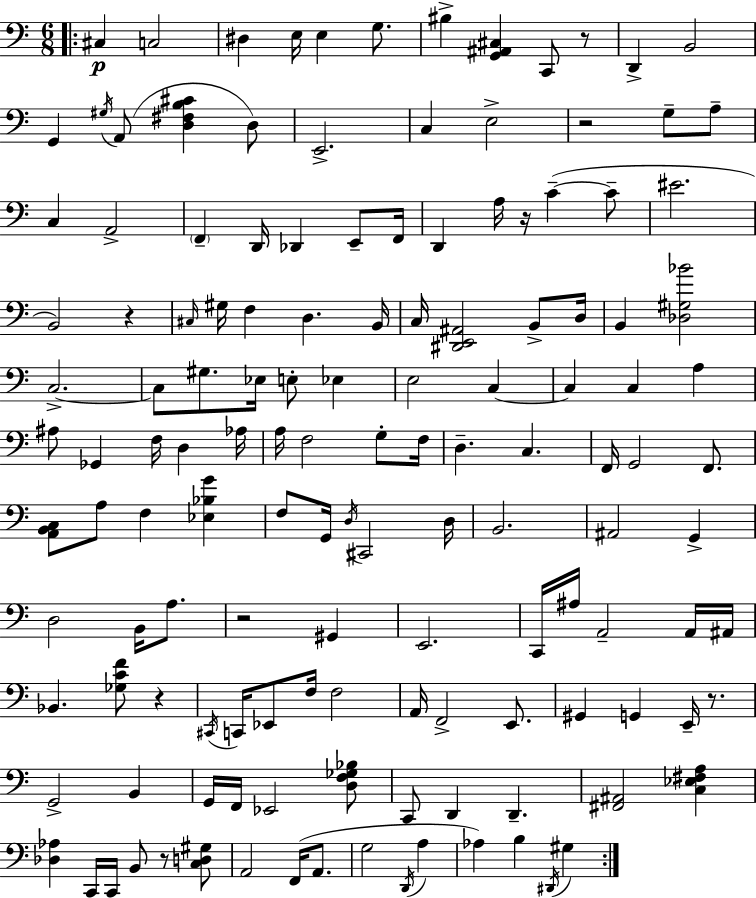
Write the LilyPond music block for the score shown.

{
  \clef bass
  \numericTimeSignature
  \time 6/8
  \key a \minor
  \repeat volta 2 { \bar ".|:" cis4\p c2 | dis4 e16 e4 g8. | bis4-> <g, ais, cis>4 c,8 r8 | d,4-> b,2 | \break g,4 \acciaccatura { gis16 }( a,8 <d fis b cis'>4 d8) | e,2.-> | c4 e2-> | r2 g8-- a8-- | \break c4 a,2-> | \parenthesize f,4-- d,16 des,4 e,8-- f,16 | d,4 a16 r16 c'4--~( c'8-- | eis'2. | \break b,2) r4 | \grace { cis16 } gis16 f4 d4. b,16 | c16 <dis, e, ais,>2 b,8-> d16 | b,4 <des gis bes'>2 | \break c2.->~ | c8 gis8. ees16 e8-. ees4 | e2 c4~ | c4 c4 a4 | \break ais8 ges,4 f16 d4 aes16 | a16 f2 g8-. f16 | d4.-- c4. | f,16 g,2 f,8. | \break <a, b, c>8 a8 f4 <ees bes g'>4 | f8 g,16 \acciaccatura { d16 } cis,2 d16 | b,2. | ais,2 g,4-> | \break d2 b,16 a8. | r2 gis,4 | e,2. | c,16 ais16 a,2-- a,16 ais,16 | \break bes,4. <ges c' f'>8 r4 | \acciaccatura { cis,16 } c,16 ees,8 f16 f2 | a,16 f,2-> e,8. | gis,4 g,4 e,16-- r8. | \break g,2-> b,4 | g,16 f,16 ees,2 <d f ges bes>8 | c,8 d,4 d,4.-- | <fis, ais,>2 <c ees fis a>4 | \break <des aes>4 c,16 c,16 b,8 r8 <c d gis>8 | a,2 f,16( a,8. | g2 \acciaccatura { d,16 } a4 | aes4) b4 \acciaccatura { dis,16 } gis4 | \break }
}